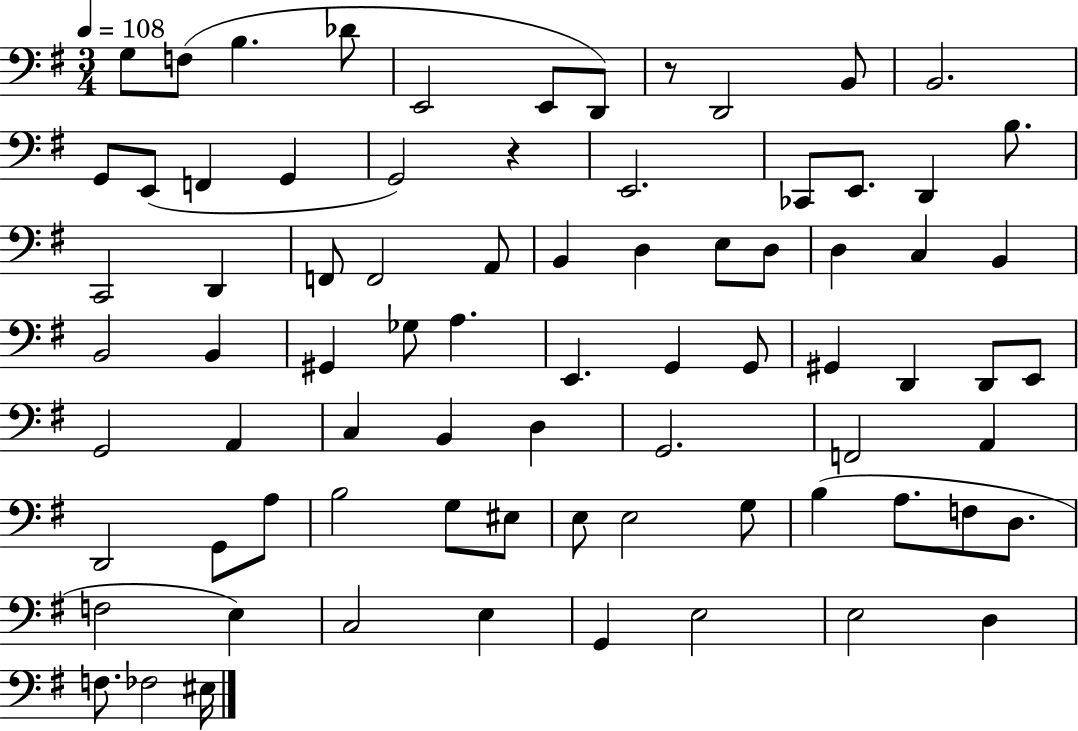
{
  \clef bass
  \numericTimeSignature
  \time 3/4
  \key g \major
  \tempo 4 = 108
  g8 f8( b4. des'8 | e,2 e,8 d,8) | r8 d,2 b,8 | b,2. | \break g,8 e,8( f,4 g,4 | g,2) r4 | e,2. | ces,8 e,8. d,4 b8. | \break c,2 d,4 | f,8 f,2 a,8 | b,4 d4 e8 d8 | d4 c4 b,4 | \break b,2 b,4 | gis,4 ges8 a4. | e,4. g,4 g,8 | gis,4 d,4 d,8 e,8 | \break g,2 a,4 | c4 b,4 d4 | g,2. | f,2 a,4 | \break d,2 g,8 a8 | b2 g8 eis8 | e8 e2 g8 | b4( a8. f8 d8. | \break f2 e4) | c2 e4 | g,4 e2 | e2 d4 | \break f8. fes2 eis16 | \bar "|."
}